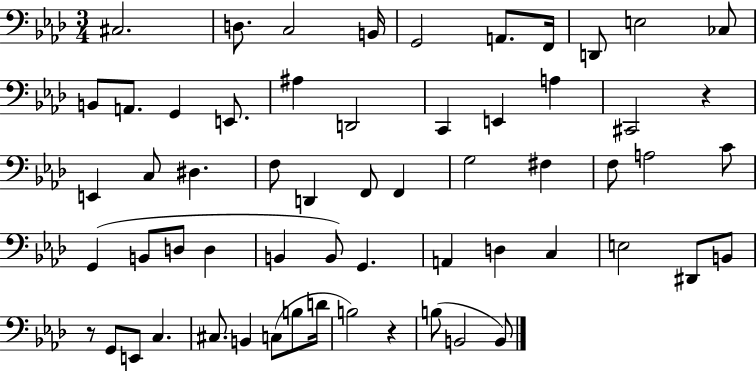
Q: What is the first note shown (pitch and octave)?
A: C#3